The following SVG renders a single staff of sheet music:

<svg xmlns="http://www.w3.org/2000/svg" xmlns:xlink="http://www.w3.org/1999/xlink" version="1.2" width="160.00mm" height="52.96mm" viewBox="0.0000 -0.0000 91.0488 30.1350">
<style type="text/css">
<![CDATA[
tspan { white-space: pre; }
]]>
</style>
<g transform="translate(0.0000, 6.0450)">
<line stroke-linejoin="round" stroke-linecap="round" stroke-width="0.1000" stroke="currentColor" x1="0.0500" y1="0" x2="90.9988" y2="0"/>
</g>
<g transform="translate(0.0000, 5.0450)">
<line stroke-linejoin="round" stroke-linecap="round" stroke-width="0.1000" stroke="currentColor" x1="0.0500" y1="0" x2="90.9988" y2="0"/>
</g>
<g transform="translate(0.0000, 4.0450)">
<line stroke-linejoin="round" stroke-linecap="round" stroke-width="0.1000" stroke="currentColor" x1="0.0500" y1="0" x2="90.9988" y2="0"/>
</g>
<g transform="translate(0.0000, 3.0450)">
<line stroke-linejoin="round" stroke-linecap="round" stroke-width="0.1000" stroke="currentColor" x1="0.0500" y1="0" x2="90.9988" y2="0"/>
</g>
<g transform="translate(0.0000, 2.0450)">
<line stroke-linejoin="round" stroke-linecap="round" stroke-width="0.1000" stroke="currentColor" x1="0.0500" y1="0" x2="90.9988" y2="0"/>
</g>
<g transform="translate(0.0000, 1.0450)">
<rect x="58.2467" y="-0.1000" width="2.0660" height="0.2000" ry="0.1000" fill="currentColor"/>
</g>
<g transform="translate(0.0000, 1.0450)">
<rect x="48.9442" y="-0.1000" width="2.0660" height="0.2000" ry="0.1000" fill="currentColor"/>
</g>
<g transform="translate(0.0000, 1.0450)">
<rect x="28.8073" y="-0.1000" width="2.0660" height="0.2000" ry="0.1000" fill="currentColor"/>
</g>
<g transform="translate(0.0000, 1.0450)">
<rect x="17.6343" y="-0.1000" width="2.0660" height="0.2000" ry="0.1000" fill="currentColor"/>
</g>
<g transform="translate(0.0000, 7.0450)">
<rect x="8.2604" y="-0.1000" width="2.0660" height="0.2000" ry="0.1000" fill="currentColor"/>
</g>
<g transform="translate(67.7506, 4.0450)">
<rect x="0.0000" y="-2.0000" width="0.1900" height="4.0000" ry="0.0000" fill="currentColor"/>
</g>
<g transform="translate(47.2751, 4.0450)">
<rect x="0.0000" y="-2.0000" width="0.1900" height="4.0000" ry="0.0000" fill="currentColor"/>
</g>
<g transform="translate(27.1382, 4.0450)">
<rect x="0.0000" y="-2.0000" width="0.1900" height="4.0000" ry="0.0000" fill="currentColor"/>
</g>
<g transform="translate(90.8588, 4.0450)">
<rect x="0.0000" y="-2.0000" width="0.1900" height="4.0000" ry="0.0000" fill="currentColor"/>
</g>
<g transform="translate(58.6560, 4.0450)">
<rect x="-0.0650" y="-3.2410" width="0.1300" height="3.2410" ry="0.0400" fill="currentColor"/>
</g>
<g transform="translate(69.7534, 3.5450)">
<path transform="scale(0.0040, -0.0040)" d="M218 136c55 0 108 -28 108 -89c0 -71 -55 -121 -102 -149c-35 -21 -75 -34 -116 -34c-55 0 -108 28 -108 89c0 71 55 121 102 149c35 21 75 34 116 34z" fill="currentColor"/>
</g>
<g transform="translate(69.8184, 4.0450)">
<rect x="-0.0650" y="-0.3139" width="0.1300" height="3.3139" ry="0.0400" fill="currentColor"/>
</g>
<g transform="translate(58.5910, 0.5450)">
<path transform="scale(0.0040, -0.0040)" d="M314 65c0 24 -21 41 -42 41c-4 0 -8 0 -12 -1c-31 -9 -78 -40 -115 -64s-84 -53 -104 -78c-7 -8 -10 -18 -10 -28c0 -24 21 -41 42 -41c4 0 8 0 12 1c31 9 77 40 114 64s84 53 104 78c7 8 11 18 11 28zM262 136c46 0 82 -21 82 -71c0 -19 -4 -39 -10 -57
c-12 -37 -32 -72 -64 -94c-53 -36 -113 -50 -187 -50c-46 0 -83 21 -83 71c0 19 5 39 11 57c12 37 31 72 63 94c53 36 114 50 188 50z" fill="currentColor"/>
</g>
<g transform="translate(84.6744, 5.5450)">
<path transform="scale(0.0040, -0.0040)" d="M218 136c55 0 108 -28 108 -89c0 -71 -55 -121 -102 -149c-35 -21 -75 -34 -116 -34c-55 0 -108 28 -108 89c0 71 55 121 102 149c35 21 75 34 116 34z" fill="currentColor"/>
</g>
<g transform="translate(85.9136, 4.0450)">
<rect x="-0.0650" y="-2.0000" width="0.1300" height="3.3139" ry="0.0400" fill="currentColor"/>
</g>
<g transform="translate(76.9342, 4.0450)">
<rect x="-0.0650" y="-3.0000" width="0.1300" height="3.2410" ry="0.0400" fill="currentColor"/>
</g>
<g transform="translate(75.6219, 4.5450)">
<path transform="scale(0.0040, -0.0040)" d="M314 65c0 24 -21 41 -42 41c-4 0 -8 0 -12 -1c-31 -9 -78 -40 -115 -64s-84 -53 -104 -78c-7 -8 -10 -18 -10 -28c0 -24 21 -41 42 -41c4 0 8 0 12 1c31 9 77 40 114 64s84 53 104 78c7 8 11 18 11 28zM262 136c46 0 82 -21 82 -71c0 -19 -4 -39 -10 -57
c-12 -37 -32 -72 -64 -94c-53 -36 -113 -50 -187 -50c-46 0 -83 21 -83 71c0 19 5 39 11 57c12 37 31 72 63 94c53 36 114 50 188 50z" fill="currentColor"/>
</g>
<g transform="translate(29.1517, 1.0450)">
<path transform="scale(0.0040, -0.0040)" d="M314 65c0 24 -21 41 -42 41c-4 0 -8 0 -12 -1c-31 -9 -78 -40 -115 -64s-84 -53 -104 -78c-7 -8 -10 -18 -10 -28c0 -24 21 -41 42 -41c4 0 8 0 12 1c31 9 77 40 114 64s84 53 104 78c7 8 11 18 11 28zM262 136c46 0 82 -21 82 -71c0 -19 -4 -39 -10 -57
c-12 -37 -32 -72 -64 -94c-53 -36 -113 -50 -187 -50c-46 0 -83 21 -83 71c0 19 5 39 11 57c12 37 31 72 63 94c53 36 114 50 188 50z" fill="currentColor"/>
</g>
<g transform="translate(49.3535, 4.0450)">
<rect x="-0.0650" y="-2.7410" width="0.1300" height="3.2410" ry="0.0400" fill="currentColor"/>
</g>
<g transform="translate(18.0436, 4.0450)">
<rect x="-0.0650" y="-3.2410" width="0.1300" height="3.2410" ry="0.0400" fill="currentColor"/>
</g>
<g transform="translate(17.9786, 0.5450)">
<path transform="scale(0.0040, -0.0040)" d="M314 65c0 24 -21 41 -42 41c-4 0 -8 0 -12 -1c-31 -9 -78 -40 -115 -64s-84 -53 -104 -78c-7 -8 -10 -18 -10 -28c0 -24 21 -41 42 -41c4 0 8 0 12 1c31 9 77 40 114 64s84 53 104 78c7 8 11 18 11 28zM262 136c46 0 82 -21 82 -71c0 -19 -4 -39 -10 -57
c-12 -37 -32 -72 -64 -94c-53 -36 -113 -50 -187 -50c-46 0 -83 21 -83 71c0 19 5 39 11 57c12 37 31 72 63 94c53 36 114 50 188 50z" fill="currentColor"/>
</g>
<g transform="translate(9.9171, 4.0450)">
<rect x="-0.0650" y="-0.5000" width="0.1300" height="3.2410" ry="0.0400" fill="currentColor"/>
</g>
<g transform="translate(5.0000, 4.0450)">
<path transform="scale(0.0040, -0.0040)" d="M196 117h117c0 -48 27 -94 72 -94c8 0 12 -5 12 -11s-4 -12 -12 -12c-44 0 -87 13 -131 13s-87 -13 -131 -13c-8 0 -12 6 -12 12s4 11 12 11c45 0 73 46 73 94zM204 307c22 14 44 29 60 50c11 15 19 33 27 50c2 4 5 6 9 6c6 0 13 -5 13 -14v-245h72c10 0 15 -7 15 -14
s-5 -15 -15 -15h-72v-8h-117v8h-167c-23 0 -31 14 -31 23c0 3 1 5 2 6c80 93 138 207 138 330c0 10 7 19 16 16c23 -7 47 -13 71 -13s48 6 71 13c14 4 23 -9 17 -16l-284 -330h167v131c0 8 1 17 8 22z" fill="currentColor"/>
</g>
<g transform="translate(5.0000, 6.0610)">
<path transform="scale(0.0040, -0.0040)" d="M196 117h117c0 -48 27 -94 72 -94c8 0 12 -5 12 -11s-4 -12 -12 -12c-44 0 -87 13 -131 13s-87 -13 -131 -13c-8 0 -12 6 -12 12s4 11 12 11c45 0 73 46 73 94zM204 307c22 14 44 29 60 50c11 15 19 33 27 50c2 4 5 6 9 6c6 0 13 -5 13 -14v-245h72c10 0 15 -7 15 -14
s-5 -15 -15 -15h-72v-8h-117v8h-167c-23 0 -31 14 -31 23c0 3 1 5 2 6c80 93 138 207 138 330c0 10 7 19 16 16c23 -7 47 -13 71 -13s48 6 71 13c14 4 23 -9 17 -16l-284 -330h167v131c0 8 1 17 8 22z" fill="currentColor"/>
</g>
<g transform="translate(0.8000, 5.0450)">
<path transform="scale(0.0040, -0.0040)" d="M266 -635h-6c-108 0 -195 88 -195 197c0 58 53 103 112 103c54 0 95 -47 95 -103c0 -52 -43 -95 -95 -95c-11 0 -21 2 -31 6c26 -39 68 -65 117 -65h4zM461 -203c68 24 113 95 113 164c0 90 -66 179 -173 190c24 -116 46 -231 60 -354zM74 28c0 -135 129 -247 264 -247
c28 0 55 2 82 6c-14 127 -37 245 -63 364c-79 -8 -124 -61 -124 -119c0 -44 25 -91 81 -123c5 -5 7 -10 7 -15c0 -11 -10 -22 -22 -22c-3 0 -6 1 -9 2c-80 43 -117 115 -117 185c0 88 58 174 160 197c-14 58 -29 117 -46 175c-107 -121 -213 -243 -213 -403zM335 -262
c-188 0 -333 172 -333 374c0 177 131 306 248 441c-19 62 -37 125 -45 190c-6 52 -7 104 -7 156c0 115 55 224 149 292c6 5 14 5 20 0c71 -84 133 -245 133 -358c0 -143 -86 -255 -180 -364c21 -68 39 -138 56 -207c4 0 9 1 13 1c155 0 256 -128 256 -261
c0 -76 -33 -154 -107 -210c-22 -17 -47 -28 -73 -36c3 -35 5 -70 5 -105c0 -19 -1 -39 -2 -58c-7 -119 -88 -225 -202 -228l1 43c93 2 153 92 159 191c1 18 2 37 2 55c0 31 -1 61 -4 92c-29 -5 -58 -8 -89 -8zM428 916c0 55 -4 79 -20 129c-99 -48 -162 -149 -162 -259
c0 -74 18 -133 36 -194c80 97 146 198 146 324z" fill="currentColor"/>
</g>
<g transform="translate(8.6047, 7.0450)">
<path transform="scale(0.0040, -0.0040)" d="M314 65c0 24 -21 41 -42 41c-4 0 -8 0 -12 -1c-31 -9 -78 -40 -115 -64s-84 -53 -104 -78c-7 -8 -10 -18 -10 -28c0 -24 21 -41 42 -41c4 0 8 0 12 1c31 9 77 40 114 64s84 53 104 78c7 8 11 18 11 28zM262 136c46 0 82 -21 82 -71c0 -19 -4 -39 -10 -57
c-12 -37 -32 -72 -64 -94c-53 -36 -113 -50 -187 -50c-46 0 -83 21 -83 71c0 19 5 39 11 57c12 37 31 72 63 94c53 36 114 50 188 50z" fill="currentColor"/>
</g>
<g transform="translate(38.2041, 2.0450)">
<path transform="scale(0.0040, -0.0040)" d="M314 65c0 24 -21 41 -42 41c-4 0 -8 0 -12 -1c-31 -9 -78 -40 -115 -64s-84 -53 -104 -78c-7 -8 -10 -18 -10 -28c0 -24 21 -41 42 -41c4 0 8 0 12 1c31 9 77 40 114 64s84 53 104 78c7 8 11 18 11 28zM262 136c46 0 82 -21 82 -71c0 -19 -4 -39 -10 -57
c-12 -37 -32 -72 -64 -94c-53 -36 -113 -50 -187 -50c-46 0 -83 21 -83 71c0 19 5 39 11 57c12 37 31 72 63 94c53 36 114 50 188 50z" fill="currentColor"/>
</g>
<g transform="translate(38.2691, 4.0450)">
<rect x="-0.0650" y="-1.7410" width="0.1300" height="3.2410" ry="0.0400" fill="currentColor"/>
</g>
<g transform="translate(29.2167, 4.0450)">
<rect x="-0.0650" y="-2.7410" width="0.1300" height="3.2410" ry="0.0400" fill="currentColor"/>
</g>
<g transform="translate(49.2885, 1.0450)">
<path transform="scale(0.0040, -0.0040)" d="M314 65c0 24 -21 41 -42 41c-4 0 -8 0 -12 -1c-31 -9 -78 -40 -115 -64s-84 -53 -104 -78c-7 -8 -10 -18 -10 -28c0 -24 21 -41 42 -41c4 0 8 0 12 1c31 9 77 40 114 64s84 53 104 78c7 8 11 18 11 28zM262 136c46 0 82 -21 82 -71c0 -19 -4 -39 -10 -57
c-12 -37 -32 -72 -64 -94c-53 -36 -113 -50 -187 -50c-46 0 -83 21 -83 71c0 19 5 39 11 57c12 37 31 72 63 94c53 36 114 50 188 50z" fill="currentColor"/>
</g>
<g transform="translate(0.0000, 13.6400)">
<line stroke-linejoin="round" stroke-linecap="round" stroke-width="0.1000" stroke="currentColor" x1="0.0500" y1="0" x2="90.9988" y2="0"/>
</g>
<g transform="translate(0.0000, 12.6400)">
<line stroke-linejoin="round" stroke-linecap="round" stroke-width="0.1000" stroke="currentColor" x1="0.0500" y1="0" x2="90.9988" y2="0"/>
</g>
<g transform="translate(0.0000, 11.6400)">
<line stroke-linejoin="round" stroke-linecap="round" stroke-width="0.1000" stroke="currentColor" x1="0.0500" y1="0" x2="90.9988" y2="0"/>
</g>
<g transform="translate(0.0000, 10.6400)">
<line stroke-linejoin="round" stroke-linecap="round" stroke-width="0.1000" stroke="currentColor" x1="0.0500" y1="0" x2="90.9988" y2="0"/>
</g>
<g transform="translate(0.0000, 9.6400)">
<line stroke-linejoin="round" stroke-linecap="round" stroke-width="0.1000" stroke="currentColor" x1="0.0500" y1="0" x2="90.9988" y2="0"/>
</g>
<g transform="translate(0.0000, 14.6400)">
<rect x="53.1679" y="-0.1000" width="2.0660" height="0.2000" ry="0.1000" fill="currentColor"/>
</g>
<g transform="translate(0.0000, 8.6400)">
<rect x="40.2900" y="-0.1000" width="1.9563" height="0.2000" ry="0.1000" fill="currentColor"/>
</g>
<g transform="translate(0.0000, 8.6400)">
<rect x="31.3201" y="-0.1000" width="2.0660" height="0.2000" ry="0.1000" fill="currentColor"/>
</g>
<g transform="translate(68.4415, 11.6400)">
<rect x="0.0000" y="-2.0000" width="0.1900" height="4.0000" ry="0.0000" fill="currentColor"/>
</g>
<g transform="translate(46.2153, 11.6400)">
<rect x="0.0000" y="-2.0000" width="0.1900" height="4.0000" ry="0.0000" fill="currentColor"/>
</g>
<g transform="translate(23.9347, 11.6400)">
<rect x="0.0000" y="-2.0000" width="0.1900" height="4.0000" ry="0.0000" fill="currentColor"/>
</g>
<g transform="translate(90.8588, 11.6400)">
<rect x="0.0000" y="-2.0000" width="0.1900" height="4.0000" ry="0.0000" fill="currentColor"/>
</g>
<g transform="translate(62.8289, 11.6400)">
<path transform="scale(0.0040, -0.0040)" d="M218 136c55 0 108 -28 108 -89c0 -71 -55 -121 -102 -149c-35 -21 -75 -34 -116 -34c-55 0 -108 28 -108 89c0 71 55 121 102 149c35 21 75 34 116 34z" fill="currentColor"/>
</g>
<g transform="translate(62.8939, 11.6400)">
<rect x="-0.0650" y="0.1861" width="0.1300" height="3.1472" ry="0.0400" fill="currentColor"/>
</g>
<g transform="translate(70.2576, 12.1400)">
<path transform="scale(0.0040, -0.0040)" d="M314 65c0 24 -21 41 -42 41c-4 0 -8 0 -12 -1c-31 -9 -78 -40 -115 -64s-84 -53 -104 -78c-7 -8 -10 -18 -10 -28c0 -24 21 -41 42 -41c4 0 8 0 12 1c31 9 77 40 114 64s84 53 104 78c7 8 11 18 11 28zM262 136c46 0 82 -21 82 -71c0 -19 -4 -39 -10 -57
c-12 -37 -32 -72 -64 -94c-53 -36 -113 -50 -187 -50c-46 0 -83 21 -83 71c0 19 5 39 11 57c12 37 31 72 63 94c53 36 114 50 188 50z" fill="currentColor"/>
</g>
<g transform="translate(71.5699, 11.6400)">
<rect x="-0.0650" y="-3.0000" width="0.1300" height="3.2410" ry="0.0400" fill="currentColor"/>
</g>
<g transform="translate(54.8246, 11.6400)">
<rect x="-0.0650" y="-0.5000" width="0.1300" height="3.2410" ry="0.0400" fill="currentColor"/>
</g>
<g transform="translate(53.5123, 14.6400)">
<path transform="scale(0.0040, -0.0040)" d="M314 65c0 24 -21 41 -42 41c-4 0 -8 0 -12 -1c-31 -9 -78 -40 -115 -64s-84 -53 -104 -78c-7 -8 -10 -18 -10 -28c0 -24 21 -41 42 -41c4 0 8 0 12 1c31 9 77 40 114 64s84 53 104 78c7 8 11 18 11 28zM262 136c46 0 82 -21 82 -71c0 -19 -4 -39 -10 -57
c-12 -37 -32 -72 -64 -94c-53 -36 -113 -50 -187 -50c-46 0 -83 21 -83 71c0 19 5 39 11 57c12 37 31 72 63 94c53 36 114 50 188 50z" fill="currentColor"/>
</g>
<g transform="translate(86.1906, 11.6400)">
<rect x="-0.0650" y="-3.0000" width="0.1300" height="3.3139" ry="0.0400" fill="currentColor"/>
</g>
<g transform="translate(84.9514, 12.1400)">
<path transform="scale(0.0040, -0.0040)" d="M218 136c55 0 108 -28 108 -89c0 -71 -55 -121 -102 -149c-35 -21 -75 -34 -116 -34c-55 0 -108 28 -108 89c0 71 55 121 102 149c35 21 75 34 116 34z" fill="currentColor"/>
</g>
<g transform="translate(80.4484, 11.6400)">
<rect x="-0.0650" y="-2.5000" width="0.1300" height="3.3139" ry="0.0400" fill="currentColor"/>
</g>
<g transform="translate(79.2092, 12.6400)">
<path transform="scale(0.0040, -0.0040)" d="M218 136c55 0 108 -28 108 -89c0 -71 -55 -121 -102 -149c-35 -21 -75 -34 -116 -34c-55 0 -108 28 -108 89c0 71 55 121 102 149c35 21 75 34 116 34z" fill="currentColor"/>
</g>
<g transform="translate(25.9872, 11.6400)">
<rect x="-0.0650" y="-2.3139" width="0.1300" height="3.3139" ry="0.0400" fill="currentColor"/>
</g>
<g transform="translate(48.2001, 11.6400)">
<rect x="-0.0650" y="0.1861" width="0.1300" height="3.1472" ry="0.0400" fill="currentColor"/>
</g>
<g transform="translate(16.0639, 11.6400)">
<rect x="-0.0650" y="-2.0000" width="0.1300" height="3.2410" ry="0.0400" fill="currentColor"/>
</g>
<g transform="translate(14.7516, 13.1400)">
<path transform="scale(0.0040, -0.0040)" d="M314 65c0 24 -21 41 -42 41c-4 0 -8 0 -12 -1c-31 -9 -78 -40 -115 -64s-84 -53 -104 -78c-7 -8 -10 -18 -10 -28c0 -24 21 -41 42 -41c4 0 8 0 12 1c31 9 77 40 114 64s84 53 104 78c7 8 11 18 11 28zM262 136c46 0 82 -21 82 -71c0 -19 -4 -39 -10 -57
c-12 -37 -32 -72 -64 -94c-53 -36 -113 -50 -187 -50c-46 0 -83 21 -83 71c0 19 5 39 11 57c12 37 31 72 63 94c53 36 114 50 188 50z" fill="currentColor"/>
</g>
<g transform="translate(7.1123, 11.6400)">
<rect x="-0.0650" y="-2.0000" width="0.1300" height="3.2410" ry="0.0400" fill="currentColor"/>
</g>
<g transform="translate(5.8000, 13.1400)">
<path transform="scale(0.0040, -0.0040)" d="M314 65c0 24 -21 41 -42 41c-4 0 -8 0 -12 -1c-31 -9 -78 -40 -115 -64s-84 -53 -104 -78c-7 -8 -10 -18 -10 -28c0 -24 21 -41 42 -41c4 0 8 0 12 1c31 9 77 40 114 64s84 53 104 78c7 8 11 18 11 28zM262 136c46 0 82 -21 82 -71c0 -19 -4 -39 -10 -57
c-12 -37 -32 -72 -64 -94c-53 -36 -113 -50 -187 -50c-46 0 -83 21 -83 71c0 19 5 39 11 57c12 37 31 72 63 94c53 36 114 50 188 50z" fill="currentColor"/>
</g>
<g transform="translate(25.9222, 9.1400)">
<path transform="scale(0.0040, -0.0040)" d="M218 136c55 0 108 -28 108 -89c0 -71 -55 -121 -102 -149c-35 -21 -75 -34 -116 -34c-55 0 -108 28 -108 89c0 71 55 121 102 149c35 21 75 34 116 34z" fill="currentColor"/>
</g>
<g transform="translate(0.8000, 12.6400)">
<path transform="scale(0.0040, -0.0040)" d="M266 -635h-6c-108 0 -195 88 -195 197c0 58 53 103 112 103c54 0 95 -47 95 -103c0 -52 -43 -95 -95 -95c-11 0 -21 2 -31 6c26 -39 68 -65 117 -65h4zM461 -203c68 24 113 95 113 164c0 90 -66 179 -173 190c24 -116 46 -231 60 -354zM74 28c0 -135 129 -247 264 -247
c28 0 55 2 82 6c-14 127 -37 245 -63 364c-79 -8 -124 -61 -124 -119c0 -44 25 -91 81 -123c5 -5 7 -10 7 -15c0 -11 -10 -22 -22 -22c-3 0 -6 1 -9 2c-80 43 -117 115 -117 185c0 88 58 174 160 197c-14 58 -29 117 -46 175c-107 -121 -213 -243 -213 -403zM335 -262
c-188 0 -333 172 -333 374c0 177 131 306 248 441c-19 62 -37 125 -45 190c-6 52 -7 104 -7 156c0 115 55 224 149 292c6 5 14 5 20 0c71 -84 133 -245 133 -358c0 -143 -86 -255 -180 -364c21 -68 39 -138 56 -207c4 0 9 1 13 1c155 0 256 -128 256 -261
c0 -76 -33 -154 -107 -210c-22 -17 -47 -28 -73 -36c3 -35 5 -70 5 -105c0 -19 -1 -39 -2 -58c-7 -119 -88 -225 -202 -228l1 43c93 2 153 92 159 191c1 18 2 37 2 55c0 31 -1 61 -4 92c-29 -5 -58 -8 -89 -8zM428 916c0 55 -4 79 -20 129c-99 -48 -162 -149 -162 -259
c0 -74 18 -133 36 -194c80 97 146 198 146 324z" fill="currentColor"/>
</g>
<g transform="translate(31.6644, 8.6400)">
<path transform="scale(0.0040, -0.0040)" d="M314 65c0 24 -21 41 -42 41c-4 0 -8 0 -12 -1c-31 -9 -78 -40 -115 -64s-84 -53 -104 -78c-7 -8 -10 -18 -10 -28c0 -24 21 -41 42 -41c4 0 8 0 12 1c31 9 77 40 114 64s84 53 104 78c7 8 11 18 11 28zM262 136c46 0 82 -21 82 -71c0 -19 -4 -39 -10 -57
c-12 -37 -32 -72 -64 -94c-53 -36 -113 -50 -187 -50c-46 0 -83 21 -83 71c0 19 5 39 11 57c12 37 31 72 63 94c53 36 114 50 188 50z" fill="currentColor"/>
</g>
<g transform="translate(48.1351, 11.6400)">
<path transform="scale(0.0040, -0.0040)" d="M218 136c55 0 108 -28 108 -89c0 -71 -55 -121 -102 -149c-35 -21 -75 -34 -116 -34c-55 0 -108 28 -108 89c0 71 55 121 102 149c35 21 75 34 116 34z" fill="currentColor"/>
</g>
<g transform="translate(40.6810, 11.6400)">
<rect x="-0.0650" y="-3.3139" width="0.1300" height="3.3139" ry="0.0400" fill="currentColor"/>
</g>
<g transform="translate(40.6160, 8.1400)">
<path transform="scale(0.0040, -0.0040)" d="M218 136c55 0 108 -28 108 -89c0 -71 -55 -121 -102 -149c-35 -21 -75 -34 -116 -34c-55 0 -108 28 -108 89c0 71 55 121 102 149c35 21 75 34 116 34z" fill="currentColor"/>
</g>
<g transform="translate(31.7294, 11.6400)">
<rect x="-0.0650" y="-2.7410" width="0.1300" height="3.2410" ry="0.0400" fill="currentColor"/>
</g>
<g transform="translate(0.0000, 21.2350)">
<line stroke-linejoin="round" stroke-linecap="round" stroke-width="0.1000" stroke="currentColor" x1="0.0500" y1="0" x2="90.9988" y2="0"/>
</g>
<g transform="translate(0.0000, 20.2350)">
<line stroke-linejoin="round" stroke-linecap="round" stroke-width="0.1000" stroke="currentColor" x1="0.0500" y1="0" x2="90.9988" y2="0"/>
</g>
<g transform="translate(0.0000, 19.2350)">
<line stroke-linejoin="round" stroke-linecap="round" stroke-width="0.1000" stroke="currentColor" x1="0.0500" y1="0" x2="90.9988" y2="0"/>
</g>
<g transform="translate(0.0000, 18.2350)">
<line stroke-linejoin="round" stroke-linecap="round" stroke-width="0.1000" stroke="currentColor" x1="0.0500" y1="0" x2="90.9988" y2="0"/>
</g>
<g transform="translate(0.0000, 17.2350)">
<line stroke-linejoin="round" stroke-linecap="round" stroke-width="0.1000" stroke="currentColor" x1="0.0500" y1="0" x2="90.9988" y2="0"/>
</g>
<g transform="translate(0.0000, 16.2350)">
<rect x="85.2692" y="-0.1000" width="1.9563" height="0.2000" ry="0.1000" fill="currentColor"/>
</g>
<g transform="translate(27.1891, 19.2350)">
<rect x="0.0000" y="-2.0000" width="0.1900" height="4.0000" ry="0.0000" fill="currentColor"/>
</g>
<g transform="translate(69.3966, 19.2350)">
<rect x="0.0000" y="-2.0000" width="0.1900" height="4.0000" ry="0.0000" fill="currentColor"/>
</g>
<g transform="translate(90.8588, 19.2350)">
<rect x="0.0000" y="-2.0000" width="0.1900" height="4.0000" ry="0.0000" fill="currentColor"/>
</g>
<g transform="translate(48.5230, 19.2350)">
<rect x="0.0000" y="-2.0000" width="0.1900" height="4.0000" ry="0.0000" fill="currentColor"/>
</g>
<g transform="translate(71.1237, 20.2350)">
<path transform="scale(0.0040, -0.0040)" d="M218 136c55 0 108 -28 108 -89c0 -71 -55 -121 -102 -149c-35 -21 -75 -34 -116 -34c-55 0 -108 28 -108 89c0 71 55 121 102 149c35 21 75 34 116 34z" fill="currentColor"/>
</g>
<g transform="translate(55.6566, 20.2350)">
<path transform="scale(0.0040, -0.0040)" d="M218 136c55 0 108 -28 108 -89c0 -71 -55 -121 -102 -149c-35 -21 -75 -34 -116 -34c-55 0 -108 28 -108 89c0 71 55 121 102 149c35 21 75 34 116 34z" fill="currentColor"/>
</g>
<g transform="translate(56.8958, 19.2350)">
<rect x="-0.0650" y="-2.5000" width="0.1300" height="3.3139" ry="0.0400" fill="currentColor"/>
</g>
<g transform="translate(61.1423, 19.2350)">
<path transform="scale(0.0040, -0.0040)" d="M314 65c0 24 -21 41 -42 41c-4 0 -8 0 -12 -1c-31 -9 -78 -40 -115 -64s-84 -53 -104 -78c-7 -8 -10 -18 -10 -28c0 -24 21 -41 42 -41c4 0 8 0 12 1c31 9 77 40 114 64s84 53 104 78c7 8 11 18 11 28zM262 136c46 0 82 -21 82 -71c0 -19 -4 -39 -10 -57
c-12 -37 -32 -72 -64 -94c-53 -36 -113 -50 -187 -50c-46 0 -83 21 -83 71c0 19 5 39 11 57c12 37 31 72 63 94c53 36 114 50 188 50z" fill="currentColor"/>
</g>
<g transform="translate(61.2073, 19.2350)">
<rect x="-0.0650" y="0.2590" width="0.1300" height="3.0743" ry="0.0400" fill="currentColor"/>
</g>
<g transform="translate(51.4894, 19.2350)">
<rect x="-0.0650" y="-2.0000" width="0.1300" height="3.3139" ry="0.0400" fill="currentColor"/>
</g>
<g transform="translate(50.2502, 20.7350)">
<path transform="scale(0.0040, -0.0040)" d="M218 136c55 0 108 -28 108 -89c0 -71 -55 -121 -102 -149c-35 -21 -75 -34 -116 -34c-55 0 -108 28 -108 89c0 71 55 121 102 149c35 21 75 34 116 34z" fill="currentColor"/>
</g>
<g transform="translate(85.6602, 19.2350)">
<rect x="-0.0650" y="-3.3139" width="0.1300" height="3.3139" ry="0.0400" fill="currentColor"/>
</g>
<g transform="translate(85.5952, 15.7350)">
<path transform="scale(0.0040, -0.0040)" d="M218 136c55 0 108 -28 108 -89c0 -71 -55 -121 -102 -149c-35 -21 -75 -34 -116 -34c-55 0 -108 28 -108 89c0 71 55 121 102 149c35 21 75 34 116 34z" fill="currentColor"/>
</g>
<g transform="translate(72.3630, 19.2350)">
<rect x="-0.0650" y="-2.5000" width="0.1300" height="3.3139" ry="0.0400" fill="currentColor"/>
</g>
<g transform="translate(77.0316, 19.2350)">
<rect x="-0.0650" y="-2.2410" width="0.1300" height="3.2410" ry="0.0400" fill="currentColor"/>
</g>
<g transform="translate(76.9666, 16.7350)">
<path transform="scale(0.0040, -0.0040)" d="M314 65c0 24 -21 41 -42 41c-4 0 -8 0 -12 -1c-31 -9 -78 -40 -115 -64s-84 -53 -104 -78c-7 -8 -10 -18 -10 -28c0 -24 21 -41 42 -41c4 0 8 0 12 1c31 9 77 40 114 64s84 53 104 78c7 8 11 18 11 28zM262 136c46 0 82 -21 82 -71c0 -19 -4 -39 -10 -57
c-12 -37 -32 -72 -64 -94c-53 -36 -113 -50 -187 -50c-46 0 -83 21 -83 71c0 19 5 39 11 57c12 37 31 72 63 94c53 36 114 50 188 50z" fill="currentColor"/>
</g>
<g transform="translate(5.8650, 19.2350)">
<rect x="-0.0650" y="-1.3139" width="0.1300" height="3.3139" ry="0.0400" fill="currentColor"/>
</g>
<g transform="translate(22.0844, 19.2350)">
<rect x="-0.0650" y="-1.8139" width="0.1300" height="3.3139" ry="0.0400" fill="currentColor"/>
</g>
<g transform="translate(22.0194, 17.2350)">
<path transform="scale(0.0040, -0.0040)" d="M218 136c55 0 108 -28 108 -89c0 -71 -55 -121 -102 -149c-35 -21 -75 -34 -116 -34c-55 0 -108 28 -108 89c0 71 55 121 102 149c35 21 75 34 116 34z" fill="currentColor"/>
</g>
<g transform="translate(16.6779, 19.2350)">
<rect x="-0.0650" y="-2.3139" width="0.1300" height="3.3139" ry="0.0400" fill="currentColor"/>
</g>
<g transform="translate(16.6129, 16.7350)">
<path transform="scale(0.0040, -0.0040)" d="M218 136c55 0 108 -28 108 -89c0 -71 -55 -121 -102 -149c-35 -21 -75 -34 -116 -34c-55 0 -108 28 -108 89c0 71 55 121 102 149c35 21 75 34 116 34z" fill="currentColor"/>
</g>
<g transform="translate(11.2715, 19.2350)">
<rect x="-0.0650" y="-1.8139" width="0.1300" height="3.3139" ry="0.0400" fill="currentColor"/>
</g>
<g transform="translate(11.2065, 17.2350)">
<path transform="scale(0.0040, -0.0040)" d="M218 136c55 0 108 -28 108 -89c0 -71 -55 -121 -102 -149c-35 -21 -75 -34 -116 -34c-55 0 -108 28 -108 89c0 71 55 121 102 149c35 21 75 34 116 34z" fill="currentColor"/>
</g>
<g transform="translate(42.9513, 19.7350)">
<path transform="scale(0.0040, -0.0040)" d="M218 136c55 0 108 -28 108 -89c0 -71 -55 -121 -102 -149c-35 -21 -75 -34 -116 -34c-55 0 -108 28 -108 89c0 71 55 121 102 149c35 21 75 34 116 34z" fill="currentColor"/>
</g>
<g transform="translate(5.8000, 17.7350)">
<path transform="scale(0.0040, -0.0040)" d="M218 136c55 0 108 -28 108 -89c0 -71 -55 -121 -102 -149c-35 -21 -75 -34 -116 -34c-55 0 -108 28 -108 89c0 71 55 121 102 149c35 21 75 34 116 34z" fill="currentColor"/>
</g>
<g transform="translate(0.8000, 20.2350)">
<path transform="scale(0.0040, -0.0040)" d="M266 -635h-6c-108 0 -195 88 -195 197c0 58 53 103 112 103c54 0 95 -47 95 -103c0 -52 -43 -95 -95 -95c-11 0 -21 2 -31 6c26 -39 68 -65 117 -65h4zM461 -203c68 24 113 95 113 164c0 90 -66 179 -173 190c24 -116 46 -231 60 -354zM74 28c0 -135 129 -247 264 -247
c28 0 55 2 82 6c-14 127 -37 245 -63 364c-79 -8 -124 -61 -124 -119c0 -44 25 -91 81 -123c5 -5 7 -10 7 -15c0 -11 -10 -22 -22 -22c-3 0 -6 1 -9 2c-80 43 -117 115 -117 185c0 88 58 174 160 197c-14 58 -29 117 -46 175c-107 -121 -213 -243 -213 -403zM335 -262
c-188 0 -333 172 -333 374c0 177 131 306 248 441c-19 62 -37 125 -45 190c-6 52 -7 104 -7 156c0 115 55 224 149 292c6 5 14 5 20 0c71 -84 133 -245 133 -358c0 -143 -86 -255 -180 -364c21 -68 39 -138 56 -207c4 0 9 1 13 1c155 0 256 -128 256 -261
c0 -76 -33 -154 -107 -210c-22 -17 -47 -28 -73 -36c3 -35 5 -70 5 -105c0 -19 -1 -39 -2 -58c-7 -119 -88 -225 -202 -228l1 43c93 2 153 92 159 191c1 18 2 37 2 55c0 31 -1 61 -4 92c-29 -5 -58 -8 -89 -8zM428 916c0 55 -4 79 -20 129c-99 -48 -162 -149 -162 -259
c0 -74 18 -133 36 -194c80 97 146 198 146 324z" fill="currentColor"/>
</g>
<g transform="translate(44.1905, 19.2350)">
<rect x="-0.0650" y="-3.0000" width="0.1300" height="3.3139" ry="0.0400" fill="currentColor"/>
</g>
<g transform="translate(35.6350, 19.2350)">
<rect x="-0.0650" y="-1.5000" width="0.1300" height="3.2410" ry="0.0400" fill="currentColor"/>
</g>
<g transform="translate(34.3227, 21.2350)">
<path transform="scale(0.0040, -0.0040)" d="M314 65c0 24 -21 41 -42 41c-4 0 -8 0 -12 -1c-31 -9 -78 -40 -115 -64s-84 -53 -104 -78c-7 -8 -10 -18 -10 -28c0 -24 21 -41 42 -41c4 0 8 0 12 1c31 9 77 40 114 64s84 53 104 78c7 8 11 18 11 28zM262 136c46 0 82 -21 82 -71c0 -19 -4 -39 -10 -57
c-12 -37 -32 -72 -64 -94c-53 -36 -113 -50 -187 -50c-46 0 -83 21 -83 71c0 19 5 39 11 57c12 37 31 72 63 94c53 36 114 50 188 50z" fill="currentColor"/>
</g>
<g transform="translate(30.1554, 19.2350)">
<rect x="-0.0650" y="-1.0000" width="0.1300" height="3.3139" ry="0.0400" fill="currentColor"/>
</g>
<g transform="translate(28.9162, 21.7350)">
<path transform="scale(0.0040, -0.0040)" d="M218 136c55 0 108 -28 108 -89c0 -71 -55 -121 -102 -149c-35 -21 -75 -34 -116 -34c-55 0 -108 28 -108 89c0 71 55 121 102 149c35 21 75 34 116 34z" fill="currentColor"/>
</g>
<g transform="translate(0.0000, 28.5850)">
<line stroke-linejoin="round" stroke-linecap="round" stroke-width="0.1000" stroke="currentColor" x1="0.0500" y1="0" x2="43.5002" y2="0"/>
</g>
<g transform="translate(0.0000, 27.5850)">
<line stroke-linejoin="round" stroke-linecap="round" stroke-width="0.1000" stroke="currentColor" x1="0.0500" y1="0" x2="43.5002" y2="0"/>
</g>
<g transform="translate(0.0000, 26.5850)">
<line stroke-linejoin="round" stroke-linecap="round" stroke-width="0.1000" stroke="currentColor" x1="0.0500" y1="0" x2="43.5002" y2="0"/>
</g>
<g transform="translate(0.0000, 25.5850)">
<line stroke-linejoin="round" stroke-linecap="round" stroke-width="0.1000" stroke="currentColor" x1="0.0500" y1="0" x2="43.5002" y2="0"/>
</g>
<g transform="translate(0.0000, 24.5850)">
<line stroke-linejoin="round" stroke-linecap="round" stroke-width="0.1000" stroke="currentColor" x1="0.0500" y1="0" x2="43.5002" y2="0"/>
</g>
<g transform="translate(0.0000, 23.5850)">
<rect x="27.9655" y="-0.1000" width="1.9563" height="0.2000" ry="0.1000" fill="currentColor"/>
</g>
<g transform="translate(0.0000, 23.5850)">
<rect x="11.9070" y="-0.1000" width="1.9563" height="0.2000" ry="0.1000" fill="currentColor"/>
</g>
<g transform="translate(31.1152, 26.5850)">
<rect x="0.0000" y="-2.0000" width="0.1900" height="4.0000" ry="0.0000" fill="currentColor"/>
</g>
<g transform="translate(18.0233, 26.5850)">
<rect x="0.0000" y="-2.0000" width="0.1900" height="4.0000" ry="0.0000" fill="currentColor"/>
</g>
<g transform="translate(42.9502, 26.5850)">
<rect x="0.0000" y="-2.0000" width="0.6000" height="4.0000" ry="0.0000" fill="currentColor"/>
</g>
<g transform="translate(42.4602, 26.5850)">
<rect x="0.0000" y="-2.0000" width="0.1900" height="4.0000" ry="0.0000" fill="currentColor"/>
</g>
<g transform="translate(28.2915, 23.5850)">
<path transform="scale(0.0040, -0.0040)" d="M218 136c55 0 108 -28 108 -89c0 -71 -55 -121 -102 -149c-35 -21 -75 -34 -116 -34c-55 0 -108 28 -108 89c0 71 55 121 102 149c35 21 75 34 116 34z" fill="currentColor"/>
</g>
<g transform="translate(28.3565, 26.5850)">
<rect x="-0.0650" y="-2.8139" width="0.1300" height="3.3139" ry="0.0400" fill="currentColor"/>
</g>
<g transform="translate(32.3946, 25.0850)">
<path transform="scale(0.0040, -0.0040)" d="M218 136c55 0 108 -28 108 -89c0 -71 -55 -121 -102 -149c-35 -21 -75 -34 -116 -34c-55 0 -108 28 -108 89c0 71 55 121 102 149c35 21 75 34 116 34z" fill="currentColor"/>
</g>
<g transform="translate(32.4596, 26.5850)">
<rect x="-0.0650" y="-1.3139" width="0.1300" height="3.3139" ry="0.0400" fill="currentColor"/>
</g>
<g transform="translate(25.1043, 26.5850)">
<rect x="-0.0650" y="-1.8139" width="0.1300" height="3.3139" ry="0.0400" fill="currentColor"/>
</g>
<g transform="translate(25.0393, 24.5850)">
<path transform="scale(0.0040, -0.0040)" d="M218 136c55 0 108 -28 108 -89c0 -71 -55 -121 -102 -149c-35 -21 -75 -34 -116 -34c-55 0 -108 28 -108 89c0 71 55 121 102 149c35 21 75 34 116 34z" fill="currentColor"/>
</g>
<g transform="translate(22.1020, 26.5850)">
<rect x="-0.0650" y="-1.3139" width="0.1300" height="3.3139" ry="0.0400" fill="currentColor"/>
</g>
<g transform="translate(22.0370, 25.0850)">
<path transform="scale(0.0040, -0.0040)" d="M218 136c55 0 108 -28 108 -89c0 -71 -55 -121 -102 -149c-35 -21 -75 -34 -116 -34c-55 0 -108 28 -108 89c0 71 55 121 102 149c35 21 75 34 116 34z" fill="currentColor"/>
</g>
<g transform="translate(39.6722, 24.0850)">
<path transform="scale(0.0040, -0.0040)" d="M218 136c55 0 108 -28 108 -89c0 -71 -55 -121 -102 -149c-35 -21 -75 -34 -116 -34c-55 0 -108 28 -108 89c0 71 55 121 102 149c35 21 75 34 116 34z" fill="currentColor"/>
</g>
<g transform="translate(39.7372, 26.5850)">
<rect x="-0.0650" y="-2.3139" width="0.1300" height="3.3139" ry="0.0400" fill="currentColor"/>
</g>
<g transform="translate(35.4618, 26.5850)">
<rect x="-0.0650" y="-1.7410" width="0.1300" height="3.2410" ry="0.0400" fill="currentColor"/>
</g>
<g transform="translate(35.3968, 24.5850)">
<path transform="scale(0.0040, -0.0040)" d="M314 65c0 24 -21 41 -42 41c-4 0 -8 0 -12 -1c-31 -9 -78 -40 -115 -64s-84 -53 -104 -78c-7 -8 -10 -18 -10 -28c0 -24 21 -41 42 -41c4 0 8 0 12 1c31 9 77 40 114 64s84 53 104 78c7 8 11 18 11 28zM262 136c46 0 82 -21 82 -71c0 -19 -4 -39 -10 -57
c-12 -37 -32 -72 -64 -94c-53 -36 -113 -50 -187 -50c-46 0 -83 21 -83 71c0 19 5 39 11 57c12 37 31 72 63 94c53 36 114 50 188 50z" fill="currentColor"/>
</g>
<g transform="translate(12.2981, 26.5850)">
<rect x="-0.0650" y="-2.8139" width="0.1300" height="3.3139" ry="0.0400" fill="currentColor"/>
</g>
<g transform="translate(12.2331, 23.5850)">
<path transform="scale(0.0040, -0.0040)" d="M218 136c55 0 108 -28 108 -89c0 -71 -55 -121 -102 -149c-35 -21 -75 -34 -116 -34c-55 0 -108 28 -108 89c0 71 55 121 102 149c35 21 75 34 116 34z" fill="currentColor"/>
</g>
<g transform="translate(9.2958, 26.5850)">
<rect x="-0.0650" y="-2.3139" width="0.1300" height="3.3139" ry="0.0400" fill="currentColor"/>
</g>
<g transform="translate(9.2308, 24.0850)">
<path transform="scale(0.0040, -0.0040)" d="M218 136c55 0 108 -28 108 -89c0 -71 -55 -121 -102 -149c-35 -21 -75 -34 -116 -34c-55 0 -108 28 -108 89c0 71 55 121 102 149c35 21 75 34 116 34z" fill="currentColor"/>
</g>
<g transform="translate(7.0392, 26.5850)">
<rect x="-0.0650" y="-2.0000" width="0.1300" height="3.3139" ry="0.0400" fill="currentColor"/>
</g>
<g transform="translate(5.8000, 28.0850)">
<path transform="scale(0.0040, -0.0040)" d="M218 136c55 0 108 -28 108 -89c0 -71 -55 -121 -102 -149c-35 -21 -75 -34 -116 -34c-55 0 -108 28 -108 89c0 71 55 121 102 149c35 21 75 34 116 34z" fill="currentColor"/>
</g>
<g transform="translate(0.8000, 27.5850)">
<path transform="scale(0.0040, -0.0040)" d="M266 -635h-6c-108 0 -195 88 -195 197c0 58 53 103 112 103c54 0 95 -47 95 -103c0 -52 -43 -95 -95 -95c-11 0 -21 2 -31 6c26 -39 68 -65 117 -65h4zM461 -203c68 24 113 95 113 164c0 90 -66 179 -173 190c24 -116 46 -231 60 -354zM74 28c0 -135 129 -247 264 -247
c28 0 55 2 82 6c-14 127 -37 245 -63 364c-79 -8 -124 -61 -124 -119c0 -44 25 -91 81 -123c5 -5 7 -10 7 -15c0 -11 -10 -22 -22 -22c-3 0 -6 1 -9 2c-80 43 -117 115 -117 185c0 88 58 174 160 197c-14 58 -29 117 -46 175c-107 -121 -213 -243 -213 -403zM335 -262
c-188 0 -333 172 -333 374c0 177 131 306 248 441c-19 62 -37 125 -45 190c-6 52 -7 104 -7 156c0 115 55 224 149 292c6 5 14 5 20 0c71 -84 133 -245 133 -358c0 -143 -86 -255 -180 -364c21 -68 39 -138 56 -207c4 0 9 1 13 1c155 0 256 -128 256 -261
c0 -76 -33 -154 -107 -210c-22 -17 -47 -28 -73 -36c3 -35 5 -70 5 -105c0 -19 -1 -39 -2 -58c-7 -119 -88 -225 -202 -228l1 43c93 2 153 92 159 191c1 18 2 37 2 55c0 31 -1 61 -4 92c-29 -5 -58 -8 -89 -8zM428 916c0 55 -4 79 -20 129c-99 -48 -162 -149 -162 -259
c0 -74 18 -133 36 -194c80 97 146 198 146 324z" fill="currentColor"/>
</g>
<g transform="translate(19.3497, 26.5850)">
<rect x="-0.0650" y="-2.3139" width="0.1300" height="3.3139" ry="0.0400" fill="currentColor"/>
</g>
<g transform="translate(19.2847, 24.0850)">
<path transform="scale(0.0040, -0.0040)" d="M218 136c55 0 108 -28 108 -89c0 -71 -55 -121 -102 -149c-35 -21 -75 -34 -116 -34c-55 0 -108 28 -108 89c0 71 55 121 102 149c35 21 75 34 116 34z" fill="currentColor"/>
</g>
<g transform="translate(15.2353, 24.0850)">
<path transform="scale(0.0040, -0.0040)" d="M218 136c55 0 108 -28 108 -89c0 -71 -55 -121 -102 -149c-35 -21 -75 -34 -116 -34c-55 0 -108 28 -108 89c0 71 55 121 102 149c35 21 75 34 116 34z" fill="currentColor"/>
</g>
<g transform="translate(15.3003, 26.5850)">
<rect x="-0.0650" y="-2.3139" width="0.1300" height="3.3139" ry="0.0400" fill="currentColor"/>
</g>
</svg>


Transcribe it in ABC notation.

X:1
T:
M:4/4
L:1/8
K:C
C4 b4 | a4 f4 | a4 b4 | c2 A4 F2 |
F4 F4 | g2 a4 b2 | B2 C4 B2 | A4 G2 A2 |
e2 f2 g2 f2 | D2 E4 A2 | F2 G2 B4 | G2 g4 b2 |
F2 g2 a2 g2 | g2 e2 f2 a2 | e2 f4 g2 |]